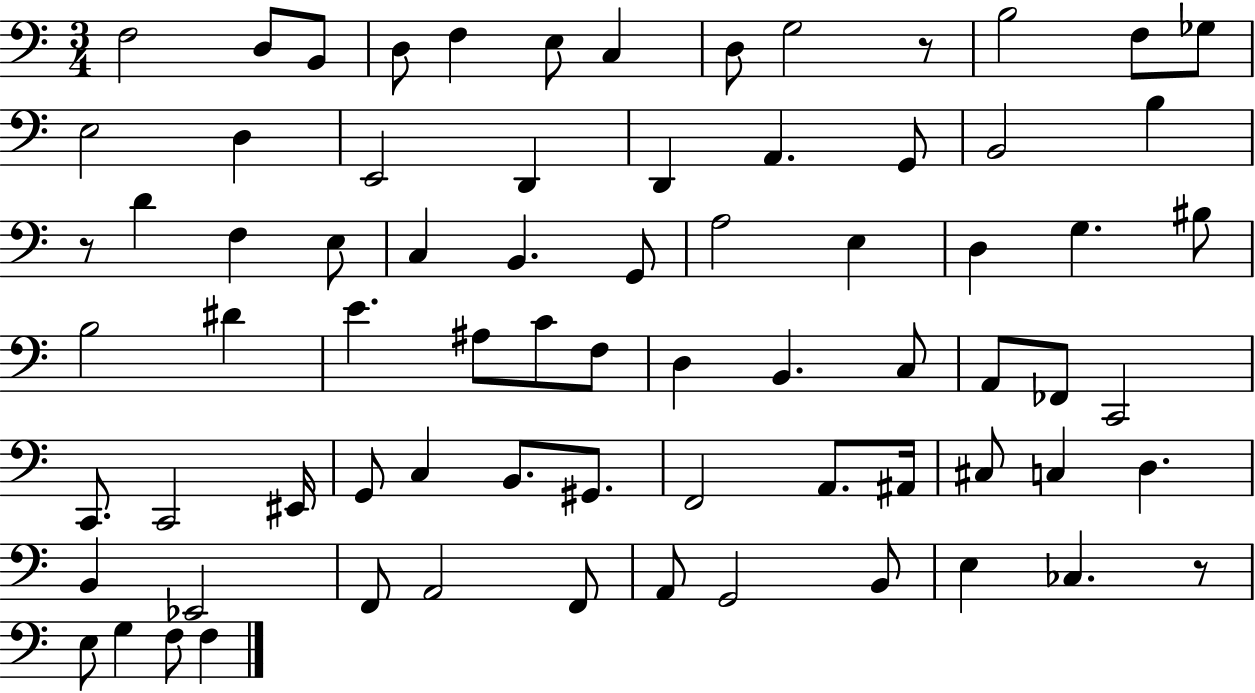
X:1
T:
M:3/4
L:1/8
K:C clef=bass
F,4 D, B,, | D, F,2 E, C,2 | D, G,4 z | B,4 F, _G, |
E,4 D,2 | E,,4 D,,2 | D,,2 A,,3 G,, | B,,4 B,2 |
z D2 F,2 E, | C,2 B,,3 G,, | A,4 E,2 | D,2 G,3 ^B, |
B,4 ^D2 | E3 ^A, C F, | D,2 B,,3 C, | A,, _F,, C,,4 |
C,,3/2 C,,4 ^E,,/2 | G,, C,2 B,,3/2 ^G,,3/2 | F,,4 A,,3/2 ^A,,/2 | ^C, =C,2 D,3 |
B,,2 _E,,4 | F,, A,,4 F,, | A,, G,,4 B,, | E,2 _C,3 z |
E, G,2 F, F,2 |]